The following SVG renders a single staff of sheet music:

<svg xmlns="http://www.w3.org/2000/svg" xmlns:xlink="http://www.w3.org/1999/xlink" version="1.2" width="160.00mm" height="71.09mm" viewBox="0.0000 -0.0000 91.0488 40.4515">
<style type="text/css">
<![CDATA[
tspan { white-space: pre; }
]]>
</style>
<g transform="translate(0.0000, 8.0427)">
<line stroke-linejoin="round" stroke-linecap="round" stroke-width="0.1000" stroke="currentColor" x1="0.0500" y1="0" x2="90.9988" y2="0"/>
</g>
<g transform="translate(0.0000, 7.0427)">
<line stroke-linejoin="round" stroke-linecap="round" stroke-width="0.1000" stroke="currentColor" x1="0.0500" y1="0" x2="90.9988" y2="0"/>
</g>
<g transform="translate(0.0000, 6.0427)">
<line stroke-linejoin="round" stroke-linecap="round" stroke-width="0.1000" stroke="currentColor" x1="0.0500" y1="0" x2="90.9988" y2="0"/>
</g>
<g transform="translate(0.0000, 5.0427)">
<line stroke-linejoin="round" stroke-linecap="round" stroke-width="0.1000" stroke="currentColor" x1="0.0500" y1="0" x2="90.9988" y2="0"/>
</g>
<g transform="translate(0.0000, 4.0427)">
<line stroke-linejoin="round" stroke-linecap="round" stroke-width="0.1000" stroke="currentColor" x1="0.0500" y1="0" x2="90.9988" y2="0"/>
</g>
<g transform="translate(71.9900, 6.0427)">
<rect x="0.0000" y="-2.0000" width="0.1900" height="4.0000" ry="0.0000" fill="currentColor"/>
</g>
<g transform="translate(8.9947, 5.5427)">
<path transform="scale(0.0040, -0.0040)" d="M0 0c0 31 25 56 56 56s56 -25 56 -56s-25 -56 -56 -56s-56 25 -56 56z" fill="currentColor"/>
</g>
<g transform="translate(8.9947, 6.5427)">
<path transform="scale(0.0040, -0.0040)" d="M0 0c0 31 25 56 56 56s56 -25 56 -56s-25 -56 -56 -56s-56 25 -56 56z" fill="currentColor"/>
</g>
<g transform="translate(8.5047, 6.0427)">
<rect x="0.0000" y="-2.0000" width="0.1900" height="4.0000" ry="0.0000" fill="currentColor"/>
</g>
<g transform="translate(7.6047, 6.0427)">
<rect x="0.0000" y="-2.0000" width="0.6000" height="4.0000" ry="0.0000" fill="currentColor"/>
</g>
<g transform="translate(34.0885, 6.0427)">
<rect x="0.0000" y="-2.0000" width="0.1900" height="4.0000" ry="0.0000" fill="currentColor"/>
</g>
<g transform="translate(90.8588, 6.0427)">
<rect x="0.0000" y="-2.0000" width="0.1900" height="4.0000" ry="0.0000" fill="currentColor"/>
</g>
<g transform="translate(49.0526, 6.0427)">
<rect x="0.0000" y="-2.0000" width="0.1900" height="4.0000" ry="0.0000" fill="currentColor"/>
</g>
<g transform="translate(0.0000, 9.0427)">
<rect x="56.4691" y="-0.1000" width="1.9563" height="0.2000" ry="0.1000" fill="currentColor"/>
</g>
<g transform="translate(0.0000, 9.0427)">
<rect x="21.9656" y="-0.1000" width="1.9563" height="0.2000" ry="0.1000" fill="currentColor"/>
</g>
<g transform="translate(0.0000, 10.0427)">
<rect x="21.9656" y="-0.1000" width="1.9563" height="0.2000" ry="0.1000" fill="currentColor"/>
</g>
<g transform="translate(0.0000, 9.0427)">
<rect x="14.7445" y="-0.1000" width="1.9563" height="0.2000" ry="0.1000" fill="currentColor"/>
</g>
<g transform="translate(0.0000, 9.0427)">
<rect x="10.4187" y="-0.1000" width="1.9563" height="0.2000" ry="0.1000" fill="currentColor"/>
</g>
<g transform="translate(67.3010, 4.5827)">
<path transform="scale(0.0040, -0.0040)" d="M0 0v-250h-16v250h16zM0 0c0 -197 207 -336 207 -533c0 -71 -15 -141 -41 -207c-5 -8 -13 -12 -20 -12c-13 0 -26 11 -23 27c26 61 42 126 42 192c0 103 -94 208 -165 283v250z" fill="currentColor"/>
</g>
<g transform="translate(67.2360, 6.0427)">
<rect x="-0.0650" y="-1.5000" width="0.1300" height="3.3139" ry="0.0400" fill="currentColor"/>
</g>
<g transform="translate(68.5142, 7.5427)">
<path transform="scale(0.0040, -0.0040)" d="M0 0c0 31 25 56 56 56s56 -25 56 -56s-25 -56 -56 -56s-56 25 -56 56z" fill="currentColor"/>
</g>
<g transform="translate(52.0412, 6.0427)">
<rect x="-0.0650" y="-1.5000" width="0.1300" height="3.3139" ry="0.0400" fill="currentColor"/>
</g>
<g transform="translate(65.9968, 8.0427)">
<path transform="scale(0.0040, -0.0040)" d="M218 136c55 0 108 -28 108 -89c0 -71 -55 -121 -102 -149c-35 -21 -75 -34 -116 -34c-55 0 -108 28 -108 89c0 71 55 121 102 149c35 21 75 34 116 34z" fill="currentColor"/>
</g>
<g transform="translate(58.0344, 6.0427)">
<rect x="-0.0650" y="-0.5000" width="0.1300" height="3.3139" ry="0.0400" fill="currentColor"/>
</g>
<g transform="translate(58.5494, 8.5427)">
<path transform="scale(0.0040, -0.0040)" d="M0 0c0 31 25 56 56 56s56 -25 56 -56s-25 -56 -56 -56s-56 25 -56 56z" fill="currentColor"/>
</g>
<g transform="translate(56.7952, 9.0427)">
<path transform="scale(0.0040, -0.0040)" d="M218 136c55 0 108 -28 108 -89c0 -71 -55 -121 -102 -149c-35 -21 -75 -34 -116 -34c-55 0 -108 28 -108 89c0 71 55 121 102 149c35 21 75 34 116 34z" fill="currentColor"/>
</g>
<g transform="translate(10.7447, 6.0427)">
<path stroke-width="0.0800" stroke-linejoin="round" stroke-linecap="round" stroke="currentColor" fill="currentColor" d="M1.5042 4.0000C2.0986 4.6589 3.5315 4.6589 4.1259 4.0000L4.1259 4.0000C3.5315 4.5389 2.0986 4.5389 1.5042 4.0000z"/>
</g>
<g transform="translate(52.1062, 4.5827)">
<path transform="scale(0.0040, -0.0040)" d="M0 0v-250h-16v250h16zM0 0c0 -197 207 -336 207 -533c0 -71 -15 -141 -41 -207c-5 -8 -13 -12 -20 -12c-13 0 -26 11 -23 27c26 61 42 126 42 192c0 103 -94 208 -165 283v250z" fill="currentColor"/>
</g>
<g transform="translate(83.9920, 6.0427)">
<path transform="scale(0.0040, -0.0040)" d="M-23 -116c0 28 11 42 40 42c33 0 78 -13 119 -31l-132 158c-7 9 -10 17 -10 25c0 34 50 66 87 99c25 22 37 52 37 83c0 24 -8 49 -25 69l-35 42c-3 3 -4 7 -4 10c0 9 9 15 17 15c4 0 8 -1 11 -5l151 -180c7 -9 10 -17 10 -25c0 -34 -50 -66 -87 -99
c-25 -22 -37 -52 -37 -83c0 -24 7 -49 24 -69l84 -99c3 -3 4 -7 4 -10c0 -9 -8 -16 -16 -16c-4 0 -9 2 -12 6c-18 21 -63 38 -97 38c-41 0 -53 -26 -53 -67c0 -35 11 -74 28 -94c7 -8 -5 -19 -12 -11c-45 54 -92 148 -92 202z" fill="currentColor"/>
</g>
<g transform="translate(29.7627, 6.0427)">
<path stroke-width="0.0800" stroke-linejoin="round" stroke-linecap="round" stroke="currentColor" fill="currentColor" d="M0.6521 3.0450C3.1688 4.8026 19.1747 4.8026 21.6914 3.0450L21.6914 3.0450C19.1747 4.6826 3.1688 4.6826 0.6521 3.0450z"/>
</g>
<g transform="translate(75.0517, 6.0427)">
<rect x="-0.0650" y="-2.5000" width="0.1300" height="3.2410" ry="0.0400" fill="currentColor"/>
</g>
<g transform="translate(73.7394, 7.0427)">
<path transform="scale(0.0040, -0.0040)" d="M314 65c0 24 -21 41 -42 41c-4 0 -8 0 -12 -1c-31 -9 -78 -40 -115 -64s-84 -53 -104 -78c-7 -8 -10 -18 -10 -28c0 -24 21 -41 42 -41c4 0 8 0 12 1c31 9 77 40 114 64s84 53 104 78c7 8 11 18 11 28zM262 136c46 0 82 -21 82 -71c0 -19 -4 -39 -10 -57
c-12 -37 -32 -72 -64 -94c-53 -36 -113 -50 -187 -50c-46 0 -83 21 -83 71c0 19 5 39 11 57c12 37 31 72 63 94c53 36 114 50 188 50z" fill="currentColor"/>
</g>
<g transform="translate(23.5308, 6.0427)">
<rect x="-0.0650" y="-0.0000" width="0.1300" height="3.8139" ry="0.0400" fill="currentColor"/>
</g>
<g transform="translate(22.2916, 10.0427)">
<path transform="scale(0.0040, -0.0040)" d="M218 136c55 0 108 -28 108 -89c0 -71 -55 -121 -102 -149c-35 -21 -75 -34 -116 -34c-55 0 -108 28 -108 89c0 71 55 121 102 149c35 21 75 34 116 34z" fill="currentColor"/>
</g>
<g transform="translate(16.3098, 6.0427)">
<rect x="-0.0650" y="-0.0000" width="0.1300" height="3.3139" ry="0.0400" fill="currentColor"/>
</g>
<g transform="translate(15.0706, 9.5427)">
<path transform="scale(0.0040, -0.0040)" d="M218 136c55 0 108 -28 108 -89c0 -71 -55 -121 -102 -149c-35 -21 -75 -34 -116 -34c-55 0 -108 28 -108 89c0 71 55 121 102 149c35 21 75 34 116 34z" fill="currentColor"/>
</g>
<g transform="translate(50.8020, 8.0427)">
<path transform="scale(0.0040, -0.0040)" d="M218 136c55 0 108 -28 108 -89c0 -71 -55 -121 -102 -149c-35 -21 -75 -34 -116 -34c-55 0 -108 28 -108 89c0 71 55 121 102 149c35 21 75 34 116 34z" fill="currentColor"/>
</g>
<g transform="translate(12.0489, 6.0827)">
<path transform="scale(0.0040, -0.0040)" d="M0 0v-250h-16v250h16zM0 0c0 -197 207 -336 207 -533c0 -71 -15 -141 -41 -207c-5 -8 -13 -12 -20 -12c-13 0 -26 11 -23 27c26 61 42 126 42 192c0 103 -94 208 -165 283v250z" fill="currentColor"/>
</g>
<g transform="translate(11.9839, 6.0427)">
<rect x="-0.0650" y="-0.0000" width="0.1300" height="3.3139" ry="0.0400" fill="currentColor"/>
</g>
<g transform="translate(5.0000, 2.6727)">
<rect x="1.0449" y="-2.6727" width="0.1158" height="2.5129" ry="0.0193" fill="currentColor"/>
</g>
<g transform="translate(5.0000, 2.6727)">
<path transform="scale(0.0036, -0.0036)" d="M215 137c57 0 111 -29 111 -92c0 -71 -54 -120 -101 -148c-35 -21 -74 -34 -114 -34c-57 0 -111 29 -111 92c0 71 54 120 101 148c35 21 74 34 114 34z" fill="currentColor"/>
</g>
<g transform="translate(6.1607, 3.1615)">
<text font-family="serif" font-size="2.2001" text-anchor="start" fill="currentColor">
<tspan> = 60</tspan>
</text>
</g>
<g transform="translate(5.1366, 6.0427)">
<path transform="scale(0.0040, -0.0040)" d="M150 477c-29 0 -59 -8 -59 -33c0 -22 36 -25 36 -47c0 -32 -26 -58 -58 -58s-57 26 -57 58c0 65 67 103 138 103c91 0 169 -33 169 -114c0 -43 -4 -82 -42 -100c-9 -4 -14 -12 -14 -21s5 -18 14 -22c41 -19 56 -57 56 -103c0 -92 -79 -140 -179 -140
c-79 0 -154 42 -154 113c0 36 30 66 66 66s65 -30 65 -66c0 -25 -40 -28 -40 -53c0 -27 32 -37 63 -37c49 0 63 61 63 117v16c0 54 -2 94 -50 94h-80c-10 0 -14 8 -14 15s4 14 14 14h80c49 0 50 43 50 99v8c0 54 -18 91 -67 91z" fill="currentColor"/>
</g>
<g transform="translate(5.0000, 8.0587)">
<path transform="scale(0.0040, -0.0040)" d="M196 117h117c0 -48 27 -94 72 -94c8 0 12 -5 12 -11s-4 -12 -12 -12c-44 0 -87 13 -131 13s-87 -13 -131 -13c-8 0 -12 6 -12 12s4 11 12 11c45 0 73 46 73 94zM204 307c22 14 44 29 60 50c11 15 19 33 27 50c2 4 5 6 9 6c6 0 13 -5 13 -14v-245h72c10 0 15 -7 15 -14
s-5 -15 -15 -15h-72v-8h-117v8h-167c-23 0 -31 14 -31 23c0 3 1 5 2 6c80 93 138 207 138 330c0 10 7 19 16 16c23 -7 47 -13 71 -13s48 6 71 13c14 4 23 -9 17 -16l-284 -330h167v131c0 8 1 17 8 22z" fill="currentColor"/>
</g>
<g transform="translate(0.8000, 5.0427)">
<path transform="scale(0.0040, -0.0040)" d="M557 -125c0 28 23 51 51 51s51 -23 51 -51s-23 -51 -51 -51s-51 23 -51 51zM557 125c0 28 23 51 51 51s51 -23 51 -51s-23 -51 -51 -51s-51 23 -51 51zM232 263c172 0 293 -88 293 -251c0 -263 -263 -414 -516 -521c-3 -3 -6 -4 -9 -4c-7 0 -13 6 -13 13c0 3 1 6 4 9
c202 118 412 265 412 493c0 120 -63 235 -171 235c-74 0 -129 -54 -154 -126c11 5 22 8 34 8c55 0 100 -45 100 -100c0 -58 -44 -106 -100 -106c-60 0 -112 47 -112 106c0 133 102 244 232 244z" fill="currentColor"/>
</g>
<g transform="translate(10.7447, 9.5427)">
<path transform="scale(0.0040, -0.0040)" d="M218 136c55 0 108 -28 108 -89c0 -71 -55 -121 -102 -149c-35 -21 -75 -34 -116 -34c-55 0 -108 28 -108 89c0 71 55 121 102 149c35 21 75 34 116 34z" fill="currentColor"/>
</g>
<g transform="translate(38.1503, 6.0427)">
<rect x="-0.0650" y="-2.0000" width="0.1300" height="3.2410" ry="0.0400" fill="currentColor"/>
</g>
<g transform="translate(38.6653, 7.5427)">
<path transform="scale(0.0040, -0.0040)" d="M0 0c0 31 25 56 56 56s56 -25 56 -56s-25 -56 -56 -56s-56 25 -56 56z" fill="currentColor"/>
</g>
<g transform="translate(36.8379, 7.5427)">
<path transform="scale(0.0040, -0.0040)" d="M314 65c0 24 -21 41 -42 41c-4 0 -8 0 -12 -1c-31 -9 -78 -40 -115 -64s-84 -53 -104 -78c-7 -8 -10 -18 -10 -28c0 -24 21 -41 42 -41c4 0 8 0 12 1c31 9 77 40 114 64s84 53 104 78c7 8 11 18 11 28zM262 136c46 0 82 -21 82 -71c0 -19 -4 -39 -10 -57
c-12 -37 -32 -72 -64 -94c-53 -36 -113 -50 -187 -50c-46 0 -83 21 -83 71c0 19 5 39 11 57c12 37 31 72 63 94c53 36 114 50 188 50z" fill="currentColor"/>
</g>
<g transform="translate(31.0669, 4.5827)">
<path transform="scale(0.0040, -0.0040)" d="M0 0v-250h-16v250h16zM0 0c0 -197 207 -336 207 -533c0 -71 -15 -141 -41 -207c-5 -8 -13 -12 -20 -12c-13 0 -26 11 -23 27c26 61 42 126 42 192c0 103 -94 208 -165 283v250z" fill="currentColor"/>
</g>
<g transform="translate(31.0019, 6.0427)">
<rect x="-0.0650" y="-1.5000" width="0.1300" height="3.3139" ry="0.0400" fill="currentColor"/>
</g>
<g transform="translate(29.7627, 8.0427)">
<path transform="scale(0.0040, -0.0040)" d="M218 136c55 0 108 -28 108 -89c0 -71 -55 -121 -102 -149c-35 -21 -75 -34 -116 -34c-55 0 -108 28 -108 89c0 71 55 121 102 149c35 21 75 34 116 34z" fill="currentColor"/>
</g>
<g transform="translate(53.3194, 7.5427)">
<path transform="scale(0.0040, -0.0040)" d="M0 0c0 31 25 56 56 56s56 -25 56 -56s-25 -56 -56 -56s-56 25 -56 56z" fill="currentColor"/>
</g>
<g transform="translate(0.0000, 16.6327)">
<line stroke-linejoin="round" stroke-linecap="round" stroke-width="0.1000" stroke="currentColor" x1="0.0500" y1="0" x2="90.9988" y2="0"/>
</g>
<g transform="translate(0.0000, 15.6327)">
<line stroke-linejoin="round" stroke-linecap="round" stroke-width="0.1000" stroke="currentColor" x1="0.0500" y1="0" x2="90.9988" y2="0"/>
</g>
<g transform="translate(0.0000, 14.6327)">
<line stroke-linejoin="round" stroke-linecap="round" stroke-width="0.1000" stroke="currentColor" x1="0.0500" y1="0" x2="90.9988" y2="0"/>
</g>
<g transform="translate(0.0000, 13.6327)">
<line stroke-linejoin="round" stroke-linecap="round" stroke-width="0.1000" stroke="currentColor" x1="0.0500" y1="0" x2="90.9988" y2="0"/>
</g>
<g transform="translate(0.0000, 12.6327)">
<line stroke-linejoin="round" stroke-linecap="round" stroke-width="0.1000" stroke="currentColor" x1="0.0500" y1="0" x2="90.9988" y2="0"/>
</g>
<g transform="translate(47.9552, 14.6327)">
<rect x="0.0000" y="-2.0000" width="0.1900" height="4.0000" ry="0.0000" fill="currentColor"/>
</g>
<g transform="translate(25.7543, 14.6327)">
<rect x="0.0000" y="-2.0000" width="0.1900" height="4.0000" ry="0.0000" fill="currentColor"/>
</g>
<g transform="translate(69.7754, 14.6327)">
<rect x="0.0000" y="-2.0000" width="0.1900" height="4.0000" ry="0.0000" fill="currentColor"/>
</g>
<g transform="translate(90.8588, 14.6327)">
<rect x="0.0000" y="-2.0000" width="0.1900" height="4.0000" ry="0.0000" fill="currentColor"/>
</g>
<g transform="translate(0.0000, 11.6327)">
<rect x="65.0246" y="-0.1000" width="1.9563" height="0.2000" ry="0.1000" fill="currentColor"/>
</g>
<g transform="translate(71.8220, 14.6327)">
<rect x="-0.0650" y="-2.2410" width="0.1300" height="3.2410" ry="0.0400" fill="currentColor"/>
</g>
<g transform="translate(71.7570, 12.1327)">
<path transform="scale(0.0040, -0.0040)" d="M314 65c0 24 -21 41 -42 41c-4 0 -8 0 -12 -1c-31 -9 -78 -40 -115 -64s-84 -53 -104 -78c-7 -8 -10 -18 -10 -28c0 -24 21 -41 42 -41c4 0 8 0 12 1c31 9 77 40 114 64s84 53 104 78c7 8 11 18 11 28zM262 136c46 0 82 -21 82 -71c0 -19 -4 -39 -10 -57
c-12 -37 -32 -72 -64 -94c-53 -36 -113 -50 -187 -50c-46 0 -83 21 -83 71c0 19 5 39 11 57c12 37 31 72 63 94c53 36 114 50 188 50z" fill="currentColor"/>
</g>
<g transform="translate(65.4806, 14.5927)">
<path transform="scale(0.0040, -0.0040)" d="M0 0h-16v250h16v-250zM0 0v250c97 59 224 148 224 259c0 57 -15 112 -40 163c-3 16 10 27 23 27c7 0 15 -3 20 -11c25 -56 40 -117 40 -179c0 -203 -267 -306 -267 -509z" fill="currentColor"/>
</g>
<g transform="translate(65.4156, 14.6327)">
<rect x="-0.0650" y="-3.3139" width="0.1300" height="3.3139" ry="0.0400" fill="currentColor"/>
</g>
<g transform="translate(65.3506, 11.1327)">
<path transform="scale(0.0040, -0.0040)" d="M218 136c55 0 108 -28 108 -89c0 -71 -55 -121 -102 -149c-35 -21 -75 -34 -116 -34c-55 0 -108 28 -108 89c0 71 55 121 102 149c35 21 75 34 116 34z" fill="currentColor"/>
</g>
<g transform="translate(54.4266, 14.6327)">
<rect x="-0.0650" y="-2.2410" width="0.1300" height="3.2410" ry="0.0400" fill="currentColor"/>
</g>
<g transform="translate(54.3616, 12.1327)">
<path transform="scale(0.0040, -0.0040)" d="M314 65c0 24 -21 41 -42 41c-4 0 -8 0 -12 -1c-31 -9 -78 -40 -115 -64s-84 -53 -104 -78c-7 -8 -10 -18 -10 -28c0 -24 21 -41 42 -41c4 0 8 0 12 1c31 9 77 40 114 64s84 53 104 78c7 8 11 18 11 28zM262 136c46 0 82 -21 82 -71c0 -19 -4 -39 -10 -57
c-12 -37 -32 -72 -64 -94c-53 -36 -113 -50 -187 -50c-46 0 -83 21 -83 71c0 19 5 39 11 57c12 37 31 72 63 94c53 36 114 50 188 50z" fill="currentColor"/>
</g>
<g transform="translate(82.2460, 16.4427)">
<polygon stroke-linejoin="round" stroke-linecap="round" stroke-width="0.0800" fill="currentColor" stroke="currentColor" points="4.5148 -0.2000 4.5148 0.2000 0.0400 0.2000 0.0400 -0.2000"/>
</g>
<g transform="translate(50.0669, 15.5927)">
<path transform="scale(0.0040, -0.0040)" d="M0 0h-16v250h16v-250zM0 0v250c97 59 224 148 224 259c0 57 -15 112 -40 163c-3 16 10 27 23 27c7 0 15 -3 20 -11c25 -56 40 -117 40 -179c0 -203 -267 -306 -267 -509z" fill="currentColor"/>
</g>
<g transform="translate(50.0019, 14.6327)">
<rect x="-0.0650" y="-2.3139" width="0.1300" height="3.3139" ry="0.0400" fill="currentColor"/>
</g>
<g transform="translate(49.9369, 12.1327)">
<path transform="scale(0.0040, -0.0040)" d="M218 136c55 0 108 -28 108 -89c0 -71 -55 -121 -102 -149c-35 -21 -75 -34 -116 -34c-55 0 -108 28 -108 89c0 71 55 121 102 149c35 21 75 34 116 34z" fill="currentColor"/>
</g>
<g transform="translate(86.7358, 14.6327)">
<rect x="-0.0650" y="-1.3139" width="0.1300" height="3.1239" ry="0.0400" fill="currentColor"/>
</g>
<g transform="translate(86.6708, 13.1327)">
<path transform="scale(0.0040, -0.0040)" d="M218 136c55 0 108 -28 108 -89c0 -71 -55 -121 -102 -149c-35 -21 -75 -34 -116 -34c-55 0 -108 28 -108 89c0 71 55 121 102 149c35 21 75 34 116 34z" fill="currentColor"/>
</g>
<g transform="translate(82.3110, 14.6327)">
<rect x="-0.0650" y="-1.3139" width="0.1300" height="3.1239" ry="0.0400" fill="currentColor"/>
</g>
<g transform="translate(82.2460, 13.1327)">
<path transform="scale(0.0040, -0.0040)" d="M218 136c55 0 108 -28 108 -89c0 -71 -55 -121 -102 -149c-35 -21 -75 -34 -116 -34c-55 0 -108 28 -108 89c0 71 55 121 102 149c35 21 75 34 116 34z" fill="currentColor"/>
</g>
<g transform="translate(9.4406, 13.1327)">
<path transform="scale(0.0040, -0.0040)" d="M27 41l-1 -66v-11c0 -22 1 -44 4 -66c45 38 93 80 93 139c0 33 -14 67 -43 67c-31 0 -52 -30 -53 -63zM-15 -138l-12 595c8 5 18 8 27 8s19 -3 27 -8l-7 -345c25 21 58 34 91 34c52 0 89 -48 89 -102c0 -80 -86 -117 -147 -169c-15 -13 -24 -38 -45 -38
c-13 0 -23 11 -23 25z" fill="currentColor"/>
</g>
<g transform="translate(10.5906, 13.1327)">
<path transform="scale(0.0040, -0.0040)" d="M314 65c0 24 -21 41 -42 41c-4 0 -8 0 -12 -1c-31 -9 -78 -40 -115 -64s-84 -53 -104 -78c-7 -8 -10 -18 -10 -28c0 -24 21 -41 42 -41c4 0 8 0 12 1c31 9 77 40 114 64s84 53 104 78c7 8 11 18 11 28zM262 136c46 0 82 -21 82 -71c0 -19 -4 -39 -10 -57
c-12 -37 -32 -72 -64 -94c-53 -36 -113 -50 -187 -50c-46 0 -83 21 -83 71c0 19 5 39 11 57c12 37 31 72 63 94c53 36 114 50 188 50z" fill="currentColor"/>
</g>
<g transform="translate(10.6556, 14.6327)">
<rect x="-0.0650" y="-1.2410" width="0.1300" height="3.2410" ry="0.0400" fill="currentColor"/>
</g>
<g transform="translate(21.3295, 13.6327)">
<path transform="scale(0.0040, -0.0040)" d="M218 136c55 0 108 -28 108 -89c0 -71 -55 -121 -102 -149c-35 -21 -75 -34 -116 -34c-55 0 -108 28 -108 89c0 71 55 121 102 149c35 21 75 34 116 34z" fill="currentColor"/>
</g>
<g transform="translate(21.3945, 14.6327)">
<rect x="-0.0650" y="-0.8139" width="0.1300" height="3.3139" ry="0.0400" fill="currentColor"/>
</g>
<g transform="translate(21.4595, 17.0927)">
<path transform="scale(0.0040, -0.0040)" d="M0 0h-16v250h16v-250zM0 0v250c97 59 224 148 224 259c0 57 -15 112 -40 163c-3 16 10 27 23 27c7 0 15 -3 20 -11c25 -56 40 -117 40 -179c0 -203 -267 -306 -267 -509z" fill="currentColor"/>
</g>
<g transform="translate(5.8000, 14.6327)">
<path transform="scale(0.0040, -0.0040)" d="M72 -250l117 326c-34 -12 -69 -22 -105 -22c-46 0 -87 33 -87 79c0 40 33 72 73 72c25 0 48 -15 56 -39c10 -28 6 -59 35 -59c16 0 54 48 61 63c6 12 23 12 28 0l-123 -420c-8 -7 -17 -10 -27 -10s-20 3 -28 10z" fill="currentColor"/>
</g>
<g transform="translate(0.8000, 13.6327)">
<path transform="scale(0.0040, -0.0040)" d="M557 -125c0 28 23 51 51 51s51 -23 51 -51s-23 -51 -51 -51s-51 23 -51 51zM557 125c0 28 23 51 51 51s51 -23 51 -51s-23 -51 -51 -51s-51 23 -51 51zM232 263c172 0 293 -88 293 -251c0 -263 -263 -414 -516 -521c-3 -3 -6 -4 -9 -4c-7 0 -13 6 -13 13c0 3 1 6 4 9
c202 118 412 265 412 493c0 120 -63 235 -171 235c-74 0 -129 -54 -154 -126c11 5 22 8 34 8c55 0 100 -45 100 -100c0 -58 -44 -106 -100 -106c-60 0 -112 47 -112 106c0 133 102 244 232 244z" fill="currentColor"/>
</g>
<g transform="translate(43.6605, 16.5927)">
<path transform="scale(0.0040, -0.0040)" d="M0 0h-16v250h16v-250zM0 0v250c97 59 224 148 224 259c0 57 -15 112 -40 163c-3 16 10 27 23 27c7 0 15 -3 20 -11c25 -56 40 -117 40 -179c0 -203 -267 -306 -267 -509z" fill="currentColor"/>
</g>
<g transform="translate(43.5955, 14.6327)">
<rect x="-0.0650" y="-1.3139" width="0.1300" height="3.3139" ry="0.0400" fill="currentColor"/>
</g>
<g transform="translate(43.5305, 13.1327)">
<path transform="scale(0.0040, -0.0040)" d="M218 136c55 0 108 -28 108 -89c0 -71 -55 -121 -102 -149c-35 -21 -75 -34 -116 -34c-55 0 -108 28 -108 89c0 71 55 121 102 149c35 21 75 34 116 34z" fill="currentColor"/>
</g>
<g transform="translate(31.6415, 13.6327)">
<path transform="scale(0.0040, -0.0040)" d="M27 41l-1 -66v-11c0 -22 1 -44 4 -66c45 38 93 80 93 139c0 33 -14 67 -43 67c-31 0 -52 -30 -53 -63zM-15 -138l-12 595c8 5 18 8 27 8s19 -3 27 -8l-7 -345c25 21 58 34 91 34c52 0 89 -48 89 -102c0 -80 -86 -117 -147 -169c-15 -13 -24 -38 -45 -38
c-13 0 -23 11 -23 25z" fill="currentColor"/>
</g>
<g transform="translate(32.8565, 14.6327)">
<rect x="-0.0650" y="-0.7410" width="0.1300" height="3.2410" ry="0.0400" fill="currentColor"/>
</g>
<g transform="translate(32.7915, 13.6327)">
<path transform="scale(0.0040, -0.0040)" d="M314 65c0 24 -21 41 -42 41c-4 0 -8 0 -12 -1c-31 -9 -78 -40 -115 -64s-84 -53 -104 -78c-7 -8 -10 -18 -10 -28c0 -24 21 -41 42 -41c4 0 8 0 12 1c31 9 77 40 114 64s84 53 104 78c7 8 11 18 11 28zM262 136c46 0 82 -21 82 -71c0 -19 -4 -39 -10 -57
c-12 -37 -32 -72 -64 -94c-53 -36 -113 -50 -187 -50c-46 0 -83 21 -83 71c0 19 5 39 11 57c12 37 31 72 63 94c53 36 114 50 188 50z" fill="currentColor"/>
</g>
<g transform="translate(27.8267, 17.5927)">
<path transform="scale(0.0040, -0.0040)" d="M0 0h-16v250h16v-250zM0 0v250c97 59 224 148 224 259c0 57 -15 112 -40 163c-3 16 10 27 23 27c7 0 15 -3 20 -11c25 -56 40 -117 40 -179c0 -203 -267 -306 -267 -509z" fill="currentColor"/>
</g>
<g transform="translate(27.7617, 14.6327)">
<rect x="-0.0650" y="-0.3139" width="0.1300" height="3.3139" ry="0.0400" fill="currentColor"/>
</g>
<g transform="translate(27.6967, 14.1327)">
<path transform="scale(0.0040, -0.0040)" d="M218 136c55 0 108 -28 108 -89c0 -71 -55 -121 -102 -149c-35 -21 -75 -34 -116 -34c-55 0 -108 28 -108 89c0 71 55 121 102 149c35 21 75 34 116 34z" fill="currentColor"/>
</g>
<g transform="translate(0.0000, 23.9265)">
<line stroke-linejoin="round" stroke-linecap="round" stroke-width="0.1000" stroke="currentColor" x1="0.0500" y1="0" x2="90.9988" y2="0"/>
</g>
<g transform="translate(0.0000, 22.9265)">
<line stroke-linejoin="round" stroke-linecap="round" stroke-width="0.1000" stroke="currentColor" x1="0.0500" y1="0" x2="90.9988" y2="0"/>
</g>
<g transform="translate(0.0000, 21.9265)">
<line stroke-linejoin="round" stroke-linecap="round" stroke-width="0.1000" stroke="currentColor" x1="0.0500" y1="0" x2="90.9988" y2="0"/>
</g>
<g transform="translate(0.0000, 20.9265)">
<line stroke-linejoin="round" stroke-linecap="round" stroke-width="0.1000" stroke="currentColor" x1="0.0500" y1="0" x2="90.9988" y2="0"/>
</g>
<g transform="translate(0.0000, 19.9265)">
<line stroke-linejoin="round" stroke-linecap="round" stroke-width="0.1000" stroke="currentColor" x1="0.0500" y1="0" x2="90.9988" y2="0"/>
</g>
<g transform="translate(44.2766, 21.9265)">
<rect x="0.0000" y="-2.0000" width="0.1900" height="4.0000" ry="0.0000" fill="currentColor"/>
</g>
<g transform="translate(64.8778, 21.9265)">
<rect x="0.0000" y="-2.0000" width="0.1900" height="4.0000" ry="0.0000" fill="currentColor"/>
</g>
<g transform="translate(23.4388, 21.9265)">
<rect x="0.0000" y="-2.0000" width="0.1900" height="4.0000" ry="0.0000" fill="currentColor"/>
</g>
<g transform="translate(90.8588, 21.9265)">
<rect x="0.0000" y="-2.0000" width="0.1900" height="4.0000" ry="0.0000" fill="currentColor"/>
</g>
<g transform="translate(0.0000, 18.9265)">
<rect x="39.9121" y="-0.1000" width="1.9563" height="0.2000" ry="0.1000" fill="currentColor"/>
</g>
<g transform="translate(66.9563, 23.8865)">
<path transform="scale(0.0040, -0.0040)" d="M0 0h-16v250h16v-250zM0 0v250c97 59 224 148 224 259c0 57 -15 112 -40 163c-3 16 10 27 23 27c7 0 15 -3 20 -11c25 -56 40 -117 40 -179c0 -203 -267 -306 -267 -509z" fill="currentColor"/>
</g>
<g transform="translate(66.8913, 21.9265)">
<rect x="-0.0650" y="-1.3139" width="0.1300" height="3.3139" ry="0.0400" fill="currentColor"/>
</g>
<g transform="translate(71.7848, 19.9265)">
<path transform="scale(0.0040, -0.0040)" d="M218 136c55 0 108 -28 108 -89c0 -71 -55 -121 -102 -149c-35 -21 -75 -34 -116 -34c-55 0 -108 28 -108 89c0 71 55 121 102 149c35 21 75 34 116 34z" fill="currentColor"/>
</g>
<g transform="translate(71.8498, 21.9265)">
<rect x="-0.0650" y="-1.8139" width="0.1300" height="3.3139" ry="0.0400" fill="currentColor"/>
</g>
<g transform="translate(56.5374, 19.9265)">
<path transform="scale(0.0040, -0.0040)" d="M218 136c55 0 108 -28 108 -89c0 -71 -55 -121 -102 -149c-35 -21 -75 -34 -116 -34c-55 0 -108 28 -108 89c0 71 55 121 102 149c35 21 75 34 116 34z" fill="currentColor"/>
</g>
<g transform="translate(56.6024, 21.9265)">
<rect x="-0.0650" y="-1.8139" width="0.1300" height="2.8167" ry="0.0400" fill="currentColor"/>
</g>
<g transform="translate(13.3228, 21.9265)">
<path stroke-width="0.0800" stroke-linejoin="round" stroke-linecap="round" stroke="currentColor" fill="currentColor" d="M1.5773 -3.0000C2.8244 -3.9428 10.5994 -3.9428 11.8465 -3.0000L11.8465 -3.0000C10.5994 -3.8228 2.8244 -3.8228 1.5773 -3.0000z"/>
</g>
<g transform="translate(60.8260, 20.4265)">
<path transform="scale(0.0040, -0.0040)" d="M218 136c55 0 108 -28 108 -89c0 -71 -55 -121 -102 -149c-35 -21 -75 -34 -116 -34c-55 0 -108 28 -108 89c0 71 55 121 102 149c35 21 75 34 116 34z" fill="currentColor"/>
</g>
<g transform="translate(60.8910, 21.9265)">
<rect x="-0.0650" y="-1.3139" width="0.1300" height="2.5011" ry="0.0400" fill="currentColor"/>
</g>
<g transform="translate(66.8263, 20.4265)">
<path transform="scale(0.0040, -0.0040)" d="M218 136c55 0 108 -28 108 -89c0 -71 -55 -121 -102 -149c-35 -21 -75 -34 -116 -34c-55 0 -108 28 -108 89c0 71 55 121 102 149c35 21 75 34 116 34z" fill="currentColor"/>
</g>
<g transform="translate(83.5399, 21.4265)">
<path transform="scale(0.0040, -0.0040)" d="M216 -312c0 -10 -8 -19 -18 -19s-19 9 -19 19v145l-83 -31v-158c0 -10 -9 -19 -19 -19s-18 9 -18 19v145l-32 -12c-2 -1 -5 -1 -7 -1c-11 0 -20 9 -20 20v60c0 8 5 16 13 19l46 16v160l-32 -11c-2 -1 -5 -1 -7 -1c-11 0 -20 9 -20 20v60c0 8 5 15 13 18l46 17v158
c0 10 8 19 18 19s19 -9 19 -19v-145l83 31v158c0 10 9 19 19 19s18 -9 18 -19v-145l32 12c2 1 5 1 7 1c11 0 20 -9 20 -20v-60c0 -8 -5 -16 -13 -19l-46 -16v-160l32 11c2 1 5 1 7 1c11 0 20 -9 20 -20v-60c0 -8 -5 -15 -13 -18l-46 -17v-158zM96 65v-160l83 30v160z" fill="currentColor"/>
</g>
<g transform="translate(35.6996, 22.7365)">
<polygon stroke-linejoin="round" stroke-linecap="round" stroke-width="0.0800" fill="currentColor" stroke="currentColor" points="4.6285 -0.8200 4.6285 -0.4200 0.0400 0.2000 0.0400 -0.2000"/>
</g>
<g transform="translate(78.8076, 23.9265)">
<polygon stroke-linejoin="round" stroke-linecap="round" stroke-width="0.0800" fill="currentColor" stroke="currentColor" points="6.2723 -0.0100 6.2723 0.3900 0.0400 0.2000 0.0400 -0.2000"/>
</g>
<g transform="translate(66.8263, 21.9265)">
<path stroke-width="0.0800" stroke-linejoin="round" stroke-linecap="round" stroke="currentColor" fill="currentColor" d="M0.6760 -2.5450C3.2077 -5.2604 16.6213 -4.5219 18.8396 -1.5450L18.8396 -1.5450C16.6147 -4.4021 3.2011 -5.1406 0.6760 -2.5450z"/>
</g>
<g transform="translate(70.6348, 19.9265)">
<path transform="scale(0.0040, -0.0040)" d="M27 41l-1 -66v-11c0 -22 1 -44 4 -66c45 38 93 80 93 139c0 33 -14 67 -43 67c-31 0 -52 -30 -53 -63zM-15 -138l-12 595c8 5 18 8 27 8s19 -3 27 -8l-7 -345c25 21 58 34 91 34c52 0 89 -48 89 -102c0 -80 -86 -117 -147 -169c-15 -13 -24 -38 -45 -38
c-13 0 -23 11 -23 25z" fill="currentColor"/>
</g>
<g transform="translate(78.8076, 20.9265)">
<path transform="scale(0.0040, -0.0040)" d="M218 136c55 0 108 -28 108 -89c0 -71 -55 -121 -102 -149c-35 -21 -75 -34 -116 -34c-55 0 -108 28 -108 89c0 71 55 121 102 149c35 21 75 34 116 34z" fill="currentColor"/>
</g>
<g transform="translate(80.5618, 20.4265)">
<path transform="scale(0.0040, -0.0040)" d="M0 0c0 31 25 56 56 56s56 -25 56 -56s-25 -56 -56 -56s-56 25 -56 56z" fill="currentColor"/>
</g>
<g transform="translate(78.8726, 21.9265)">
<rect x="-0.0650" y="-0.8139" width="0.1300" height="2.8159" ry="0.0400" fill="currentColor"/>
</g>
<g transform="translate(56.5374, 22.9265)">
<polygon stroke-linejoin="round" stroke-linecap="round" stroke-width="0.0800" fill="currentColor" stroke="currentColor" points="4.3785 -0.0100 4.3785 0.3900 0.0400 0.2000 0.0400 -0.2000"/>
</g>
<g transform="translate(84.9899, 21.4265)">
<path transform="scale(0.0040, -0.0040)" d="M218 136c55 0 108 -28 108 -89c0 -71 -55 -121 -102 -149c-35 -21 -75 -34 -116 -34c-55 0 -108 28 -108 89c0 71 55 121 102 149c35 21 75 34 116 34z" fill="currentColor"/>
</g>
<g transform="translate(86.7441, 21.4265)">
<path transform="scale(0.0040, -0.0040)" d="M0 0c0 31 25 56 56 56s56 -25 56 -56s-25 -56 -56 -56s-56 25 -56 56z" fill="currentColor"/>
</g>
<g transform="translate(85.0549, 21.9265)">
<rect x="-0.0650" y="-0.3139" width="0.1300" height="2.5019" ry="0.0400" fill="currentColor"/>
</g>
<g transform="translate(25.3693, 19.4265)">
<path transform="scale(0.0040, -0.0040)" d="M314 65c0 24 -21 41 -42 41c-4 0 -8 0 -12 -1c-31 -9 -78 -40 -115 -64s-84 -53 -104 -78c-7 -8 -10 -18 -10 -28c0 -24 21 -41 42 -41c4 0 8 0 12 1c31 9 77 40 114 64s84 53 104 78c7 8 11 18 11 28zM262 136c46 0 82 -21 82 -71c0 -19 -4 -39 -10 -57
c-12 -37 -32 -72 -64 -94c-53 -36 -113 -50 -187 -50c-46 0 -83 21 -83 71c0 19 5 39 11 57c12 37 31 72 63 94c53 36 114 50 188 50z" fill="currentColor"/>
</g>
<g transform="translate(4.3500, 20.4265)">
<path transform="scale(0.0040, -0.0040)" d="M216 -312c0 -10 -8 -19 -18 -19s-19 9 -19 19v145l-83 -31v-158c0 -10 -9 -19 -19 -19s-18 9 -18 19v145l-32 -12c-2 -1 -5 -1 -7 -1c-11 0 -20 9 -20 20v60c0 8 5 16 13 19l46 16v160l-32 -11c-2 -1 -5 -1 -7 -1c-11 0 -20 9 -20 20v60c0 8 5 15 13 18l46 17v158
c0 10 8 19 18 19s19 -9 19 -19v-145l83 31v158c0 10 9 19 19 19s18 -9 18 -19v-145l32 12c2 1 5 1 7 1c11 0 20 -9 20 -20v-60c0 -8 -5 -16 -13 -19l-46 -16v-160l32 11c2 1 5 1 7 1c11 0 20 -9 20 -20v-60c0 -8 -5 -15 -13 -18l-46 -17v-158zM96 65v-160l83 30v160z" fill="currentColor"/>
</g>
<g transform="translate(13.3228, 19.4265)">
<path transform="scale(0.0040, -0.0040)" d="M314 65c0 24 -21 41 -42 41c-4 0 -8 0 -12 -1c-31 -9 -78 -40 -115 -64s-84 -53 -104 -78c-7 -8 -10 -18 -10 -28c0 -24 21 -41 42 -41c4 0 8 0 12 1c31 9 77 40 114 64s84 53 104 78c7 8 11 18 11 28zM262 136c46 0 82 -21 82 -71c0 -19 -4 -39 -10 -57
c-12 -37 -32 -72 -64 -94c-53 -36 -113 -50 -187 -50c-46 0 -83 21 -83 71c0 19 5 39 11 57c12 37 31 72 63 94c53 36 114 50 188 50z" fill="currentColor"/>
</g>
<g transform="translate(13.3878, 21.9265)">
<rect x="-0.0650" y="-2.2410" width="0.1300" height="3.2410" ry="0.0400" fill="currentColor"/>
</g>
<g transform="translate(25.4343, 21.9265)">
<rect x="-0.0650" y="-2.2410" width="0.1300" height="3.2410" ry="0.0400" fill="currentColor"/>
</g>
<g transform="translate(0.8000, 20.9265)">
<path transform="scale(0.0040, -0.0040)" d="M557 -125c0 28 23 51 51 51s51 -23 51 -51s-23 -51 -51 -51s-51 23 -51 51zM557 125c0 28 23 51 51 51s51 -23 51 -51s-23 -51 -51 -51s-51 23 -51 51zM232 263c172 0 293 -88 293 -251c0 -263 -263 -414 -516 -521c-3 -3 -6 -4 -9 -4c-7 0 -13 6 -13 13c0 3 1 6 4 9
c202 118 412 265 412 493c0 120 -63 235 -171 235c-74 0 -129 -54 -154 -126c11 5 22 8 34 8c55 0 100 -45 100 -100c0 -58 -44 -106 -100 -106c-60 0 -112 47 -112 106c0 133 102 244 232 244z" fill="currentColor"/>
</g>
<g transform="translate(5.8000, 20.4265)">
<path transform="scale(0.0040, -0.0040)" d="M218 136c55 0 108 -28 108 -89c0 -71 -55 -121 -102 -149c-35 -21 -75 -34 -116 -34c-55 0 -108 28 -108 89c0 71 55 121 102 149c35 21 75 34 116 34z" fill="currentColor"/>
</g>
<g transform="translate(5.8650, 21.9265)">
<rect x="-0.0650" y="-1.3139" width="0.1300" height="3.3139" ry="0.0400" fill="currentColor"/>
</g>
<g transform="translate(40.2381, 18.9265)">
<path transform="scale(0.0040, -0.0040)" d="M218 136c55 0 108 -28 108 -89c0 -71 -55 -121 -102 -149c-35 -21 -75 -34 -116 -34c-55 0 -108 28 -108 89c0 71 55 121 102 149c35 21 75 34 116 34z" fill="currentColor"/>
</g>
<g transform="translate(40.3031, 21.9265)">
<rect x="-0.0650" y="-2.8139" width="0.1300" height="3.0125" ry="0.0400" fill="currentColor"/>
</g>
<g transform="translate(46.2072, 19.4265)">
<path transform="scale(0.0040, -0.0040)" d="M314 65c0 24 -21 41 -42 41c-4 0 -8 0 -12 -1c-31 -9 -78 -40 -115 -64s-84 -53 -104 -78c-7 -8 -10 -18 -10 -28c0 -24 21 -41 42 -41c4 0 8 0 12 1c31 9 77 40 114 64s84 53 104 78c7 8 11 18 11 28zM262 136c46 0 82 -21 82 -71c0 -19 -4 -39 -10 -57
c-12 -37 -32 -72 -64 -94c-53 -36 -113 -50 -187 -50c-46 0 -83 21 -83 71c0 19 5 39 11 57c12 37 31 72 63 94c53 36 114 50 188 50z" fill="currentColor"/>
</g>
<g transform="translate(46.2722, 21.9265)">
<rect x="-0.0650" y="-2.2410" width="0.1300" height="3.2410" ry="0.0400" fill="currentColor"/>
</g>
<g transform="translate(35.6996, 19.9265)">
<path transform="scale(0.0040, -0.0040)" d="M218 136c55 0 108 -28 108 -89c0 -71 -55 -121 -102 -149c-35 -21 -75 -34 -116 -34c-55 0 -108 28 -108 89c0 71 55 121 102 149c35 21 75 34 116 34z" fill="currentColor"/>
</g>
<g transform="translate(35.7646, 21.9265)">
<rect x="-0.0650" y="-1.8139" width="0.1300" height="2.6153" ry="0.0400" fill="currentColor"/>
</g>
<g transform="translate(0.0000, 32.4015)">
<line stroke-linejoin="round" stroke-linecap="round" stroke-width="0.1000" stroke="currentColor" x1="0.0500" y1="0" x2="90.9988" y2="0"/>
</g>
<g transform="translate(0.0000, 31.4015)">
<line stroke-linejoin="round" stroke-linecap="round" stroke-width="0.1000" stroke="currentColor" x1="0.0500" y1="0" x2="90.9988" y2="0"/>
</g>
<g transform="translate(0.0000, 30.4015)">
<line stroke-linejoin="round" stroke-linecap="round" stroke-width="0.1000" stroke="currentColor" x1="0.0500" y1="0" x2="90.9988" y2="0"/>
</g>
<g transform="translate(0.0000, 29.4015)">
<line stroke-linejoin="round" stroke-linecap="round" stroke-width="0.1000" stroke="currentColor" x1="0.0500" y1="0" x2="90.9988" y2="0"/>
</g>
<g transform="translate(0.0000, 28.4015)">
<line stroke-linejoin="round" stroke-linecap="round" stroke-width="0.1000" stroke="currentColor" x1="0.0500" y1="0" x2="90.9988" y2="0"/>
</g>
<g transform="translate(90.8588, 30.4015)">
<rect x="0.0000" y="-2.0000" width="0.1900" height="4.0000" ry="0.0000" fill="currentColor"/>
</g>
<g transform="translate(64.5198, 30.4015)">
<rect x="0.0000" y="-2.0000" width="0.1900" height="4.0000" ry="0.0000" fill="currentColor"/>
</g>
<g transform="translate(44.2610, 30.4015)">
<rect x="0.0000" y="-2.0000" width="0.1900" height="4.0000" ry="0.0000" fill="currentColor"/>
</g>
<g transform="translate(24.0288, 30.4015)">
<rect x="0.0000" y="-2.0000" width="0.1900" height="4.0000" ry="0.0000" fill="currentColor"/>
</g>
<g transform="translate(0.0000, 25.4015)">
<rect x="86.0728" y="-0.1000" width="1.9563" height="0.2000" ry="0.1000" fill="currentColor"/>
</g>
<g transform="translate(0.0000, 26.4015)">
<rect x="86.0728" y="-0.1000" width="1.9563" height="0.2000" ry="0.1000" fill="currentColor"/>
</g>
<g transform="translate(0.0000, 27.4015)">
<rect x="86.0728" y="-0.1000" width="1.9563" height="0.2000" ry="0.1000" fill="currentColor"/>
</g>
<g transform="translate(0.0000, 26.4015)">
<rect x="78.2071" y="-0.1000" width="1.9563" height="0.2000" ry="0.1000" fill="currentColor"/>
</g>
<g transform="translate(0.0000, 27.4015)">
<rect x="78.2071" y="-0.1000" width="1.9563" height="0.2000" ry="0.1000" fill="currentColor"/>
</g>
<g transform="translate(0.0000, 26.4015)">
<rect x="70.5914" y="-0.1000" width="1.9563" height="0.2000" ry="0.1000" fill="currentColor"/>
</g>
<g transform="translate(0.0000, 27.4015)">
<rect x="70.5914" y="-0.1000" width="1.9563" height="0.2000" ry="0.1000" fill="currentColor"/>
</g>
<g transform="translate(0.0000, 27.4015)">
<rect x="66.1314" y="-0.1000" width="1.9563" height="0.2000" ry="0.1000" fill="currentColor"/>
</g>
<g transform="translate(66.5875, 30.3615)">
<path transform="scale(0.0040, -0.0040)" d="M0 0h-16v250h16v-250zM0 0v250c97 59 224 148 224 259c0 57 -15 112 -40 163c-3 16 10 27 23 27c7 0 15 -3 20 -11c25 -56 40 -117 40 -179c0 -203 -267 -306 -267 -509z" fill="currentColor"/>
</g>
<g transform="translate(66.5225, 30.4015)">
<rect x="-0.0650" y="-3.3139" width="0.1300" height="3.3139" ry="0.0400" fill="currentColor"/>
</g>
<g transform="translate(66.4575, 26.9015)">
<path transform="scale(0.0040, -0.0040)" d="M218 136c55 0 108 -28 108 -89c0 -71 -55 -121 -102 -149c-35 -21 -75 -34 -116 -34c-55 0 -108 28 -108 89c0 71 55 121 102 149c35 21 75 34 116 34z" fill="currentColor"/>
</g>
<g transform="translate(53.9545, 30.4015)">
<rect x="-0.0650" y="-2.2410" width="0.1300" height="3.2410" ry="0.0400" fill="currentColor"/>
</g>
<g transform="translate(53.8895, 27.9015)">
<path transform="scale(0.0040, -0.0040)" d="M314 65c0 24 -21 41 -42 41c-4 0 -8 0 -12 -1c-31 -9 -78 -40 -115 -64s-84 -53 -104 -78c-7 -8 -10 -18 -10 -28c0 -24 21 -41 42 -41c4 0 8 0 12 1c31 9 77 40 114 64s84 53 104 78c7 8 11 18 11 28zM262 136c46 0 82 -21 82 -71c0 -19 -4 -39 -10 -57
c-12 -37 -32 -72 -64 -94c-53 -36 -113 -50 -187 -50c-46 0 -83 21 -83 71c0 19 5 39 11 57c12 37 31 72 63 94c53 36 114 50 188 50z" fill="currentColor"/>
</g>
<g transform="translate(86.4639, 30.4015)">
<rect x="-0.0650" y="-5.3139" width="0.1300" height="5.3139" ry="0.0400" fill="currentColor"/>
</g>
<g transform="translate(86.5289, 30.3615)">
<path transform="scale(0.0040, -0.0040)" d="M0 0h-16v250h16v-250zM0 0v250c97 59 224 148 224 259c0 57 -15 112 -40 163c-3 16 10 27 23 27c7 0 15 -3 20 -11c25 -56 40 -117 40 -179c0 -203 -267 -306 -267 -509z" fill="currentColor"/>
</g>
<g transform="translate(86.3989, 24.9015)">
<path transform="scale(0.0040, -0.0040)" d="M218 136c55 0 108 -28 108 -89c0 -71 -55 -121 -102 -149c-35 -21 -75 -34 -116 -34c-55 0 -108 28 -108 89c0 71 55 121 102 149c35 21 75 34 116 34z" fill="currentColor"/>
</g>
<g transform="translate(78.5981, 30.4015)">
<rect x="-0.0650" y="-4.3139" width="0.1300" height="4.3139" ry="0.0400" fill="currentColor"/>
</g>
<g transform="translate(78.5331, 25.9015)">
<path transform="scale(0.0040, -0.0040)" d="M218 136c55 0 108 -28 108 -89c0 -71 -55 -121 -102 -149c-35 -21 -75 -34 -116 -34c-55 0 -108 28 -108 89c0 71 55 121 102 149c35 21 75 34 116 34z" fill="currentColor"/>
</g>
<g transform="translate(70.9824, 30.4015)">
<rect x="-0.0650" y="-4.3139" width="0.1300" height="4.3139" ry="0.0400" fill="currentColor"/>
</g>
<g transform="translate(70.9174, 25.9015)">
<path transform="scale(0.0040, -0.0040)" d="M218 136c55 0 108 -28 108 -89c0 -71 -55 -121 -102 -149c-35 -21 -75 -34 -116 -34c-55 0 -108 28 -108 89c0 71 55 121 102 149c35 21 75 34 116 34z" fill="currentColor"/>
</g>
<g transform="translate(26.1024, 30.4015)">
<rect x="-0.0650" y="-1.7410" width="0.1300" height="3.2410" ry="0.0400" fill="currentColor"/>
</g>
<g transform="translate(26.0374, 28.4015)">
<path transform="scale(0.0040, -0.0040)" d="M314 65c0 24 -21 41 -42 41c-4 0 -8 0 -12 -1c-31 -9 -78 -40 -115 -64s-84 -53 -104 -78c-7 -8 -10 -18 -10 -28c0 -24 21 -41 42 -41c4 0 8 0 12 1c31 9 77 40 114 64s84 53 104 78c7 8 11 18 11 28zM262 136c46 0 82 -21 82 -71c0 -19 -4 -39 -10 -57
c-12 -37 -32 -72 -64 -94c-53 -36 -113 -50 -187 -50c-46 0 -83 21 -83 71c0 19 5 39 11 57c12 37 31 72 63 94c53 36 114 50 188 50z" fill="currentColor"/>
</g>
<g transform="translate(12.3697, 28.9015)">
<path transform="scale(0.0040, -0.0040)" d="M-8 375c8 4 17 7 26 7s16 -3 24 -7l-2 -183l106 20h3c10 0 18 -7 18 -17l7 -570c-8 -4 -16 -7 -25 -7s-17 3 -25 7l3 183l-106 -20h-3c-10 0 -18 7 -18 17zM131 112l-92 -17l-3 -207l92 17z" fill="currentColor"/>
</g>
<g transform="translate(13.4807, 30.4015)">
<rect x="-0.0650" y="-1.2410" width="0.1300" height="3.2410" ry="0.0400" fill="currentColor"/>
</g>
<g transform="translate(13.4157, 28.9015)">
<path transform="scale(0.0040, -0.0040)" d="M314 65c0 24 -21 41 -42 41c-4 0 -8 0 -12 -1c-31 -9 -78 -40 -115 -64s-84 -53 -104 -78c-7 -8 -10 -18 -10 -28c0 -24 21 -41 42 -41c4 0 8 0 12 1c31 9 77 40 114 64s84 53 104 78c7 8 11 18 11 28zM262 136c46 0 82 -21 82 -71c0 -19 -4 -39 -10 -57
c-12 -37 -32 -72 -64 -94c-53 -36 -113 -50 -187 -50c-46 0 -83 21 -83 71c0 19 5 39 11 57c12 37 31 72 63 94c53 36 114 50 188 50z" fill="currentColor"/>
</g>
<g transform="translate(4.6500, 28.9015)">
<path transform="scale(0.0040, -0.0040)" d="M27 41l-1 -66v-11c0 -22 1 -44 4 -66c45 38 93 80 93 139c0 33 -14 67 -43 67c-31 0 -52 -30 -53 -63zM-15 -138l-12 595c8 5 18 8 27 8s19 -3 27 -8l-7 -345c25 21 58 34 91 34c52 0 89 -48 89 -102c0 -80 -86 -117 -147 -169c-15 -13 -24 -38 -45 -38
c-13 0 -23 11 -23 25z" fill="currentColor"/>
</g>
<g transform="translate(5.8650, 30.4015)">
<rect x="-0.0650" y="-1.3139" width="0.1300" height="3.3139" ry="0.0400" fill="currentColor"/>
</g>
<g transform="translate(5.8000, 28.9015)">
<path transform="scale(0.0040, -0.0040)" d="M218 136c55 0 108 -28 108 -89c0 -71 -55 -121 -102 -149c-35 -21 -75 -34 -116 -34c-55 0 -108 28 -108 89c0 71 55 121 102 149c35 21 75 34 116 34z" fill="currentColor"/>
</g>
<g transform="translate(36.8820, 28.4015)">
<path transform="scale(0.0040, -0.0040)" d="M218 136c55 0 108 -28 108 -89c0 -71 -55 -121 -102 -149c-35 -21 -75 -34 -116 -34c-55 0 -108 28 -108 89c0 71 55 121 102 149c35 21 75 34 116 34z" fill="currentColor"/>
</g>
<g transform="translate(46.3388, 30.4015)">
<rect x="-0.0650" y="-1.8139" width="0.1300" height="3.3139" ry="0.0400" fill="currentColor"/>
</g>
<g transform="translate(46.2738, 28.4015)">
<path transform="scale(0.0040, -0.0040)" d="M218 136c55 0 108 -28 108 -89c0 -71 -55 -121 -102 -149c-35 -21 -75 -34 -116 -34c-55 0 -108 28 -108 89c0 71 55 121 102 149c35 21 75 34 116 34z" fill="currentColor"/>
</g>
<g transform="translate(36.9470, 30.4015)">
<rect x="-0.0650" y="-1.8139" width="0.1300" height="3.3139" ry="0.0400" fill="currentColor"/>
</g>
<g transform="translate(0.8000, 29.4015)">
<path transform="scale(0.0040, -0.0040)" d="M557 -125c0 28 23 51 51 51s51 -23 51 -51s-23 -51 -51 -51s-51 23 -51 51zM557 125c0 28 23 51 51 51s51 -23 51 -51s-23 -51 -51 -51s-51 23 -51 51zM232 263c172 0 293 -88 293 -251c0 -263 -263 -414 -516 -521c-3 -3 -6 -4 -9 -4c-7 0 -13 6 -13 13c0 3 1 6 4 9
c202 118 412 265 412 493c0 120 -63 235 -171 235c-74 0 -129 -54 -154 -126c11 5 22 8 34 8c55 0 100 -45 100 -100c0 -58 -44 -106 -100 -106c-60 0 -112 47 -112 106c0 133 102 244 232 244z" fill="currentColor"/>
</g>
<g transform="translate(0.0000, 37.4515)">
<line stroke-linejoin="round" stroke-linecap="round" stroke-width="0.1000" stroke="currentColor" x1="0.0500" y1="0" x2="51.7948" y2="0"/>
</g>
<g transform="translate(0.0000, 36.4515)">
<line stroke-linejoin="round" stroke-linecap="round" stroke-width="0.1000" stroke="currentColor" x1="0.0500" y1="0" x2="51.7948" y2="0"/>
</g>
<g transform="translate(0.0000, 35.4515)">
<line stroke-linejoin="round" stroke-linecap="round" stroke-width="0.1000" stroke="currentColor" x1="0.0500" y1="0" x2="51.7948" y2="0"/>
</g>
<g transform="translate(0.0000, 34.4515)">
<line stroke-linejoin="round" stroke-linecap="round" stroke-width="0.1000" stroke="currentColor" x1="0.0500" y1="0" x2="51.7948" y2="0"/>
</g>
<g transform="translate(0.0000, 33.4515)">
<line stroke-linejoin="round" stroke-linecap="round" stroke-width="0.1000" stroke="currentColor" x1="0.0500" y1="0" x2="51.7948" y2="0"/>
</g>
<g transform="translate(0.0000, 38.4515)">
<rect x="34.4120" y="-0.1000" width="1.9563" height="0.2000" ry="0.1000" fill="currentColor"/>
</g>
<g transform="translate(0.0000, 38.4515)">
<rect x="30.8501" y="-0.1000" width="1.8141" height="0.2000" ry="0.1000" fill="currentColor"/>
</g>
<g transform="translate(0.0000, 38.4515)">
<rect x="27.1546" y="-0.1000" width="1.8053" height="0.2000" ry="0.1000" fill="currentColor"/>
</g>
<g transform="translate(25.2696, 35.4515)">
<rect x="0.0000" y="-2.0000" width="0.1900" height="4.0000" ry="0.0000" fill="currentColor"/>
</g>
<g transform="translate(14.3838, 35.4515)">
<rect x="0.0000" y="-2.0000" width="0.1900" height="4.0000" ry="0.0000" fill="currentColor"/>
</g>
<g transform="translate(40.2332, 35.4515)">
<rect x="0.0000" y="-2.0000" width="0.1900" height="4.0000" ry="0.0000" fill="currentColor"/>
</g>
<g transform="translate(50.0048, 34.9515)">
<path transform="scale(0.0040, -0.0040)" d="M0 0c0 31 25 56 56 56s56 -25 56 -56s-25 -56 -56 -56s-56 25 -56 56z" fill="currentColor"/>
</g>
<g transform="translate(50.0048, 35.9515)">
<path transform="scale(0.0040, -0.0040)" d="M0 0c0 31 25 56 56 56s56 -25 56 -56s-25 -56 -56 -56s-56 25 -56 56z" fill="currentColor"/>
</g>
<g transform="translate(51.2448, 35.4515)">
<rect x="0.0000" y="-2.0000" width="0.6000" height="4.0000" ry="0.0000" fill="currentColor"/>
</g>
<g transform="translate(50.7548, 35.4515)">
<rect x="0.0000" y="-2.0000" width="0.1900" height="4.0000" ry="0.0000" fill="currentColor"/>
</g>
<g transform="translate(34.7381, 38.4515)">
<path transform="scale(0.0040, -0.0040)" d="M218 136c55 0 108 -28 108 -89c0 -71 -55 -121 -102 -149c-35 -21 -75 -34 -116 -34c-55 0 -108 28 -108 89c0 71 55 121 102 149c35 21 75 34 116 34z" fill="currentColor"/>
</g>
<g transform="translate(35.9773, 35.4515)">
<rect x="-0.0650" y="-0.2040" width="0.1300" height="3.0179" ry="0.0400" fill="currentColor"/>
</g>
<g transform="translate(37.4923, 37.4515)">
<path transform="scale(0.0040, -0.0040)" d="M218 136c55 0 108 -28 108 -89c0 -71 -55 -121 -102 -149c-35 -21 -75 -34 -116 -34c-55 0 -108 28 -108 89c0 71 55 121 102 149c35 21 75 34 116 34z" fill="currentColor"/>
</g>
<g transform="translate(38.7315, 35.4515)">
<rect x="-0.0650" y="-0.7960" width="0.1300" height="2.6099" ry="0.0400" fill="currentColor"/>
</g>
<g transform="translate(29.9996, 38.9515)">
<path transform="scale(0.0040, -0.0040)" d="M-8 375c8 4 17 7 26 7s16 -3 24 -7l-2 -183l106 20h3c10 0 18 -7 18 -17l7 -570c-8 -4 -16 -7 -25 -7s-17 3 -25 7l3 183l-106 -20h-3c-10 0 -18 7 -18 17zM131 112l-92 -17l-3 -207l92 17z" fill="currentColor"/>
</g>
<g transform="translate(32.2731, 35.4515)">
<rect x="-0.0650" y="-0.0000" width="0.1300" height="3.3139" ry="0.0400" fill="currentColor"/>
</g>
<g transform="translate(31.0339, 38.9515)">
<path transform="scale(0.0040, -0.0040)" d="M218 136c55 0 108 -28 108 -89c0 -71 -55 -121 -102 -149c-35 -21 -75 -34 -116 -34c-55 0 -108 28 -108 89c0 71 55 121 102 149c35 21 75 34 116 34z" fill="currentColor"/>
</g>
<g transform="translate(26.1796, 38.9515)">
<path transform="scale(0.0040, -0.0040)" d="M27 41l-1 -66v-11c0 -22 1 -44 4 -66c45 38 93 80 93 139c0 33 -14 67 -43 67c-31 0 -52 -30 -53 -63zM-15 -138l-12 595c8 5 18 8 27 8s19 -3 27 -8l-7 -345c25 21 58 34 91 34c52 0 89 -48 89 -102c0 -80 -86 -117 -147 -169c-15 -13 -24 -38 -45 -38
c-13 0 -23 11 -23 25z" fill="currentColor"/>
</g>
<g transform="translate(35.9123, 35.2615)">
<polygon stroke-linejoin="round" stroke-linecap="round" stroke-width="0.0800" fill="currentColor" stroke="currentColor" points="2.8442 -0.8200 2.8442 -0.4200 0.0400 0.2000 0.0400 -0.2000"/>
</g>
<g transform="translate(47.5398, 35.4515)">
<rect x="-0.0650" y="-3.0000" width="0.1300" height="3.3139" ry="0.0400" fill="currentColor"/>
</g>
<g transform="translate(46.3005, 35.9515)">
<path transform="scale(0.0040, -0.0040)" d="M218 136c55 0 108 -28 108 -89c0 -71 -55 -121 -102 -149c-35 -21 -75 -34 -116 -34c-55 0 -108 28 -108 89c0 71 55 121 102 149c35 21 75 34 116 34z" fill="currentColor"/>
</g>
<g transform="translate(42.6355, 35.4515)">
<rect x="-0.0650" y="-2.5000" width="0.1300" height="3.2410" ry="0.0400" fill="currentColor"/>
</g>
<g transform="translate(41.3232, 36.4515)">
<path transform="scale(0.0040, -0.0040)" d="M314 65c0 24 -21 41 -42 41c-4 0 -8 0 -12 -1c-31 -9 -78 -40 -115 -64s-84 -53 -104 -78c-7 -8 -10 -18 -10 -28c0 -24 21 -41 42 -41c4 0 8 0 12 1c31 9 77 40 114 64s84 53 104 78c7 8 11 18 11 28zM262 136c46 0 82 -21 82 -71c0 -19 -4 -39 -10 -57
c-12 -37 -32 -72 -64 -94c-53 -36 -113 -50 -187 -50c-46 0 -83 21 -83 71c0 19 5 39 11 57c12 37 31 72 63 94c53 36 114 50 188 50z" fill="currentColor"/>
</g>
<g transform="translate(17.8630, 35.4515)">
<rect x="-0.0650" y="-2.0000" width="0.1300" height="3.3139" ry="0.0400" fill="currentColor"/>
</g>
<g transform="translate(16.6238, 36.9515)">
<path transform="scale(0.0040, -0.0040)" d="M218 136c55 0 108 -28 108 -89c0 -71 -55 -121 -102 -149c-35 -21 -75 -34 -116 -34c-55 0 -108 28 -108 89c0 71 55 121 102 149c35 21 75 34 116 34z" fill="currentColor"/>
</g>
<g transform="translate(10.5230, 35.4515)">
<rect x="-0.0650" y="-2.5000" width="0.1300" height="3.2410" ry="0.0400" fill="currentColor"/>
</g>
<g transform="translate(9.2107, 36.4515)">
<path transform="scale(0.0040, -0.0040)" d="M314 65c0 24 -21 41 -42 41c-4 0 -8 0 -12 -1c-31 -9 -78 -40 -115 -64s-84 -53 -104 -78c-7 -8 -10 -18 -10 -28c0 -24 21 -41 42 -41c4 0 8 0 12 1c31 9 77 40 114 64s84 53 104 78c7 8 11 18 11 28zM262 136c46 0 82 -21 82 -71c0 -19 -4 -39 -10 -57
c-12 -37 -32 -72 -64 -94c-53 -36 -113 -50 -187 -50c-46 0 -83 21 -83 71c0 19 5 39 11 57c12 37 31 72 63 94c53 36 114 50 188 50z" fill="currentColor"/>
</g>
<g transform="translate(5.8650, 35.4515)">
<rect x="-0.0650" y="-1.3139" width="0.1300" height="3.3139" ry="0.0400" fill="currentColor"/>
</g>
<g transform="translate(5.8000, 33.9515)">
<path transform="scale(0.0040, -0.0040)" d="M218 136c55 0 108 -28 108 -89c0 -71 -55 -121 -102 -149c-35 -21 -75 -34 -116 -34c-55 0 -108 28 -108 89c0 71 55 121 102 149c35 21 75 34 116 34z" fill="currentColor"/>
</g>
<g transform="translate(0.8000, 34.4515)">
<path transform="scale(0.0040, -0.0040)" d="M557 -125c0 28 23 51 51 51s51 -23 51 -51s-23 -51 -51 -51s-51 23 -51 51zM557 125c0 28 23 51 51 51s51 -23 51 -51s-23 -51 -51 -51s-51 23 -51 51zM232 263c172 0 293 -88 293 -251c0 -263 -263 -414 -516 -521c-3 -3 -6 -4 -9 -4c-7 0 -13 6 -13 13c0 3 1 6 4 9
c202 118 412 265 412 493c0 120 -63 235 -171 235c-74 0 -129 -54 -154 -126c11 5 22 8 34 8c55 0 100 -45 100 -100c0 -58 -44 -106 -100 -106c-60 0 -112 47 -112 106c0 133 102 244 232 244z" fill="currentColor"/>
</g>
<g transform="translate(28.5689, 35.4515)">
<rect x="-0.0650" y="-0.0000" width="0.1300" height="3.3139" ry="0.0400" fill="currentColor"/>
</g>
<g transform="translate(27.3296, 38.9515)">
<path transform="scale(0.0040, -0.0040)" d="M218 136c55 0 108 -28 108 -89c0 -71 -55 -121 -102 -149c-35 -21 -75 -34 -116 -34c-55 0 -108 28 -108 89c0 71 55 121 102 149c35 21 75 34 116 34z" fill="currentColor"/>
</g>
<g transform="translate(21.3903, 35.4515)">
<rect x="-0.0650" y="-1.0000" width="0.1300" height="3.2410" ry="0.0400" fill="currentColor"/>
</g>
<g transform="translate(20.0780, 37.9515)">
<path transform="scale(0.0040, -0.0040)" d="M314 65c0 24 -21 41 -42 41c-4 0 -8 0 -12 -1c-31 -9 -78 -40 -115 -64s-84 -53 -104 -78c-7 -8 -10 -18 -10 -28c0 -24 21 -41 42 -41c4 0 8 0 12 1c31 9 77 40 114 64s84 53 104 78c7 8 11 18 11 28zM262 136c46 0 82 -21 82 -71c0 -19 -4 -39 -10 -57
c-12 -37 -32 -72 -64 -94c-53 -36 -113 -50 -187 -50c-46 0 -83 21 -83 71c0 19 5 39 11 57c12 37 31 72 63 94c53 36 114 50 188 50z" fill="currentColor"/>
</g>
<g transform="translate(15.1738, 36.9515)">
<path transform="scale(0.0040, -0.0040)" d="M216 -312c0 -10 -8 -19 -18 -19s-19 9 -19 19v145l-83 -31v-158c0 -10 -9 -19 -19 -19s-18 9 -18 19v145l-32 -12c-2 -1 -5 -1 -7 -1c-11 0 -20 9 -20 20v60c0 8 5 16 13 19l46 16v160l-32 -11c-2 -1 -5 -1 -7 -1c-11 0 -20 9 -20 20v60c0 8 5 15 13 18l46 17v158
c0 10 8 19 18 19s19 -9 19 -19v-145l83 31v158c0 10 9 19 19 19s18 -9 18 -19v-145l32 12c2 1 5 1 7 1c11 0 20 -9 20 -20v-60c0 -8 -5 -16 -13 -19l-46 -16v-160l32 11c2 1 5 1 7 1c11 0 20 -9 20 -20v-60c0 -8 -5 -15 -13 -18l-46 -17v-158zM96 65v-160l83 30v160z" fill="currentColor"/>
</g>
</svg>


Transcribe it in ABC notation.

X:1
T:
M:3/4
L:1/8
Q:1/4=60
K:C clef=bass
|: D,,- D,,2 C,,2 (G,, | A,,6 | G,,3/2) E,,3 G,,3/2 | B,,4 z2 |
z _G,4 F, | E, _F,4 G, | B, B,4 D | B,4 G, G, |
^G,2 B,4- | B,4 A, C | B,4 A, G, | (G, _A,2 F,3/2 ^E,3/2) |
_G,2 =G,4 | A,4 A,2 | A,2 B,4 | D F2 F2 A |
G,2 B,,4 | ^A,,2 F,,4 | _D,,2 =D,,2 E,, G,, | B,,4 C,2 :|